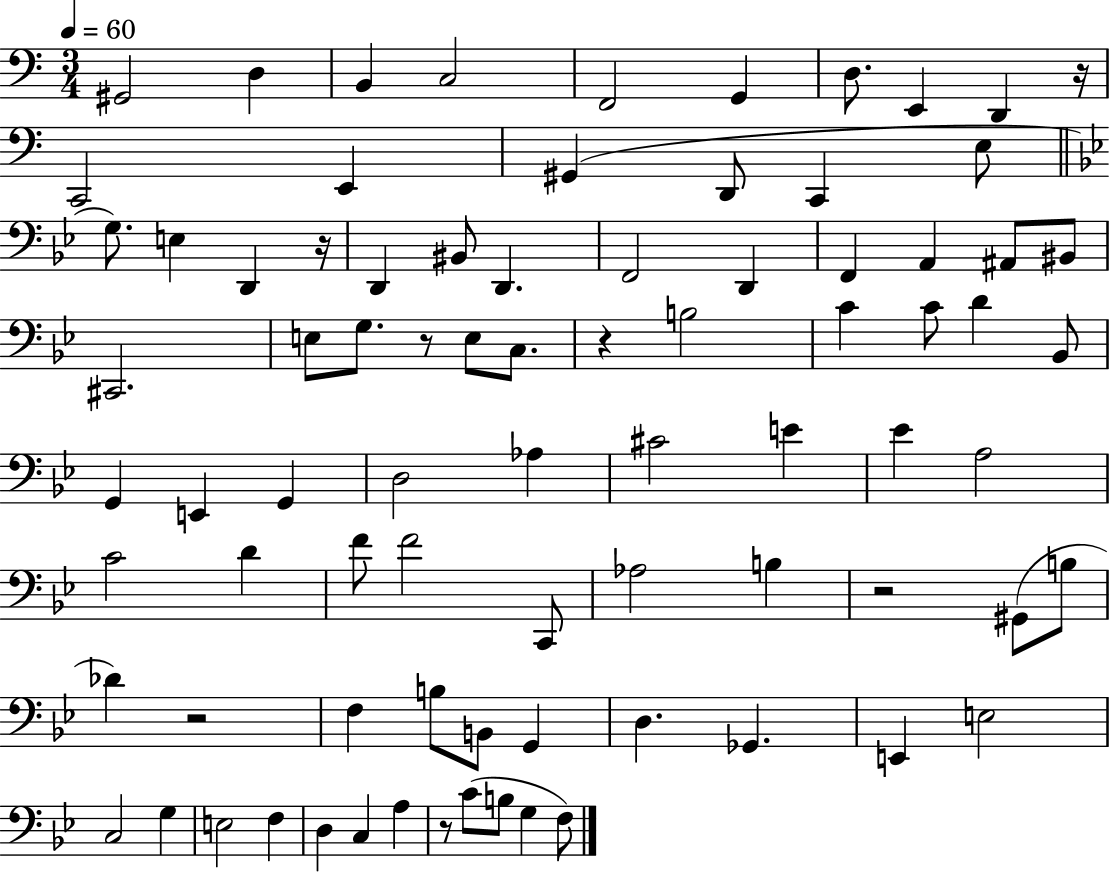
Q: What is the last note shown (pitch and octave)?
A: F3